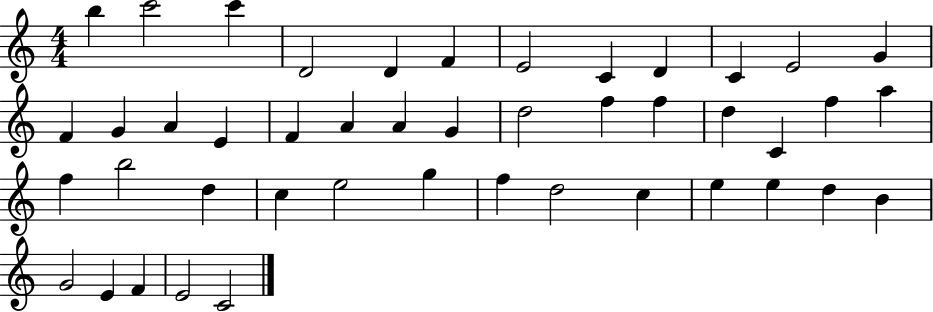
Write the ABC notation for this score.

X:1
T:
M:4/4
L:1/8
K:C
b2 c'4 c'2 | D4 D2 F2 | E4 C2 D2 | C2 E4 G2 |
F2 G2 A2 E2 | F2 A2 A2 G2 | d4 f2 f2 | d2 C2 f2 a2 |
f2 b4 d2 | c2 e4 g2 | f2 d4 c2 | e2 e2 d2 B2 |
G4 E2 F2 | E4 C4 |]